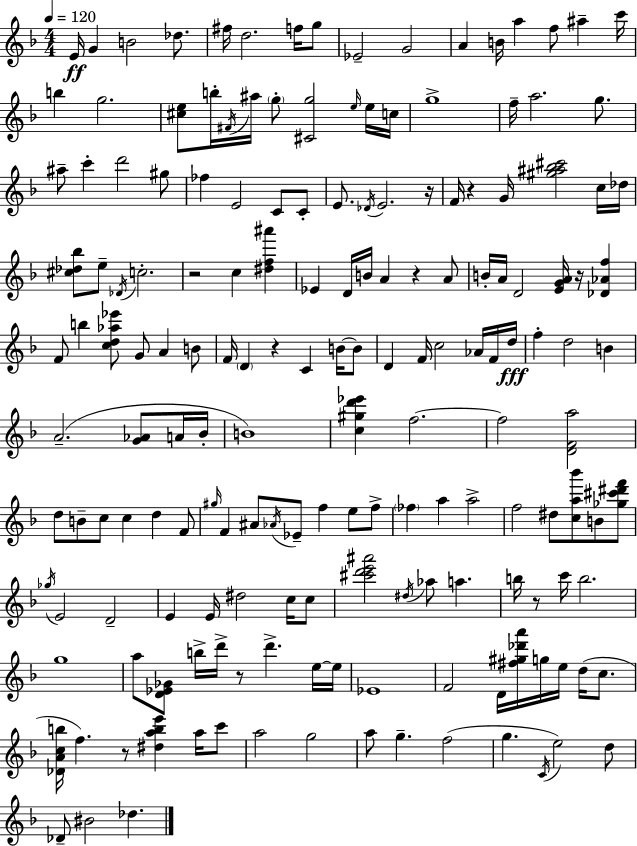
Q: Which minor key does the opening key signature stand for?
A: D minor